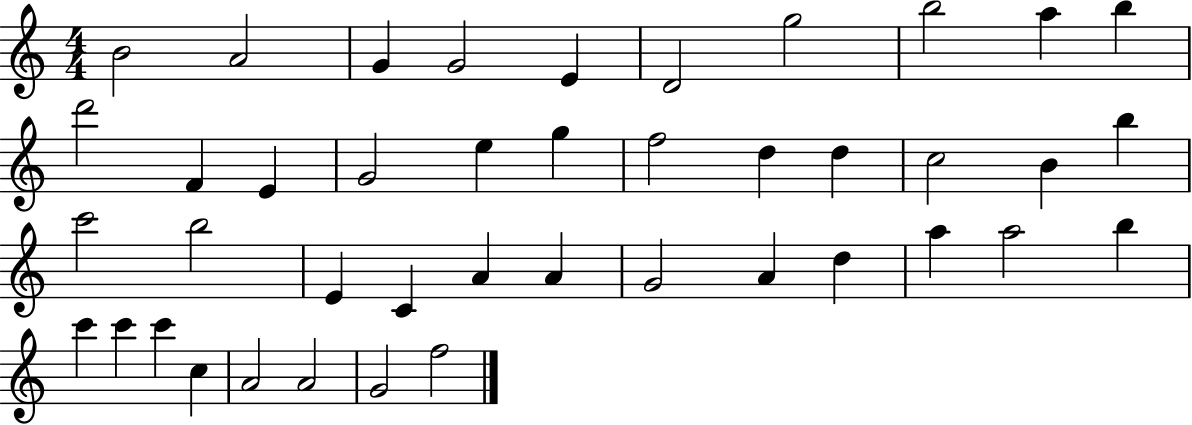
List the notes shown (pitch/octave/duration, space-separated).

B4/h A4/h G4/q G4/h E4/q D4/h G5/h B5/h A5/q B5/q D6/h F4/q E4/q G4/h E5/q G5/q F5/h D5/q D5/q C5/h B4/q B5/q C6/h B5/h E4/q C4/q A4/q A4/q G4/h A4/q D5/q A5/q A5/h B5/q C6/q C6/q C6/q C5/q A4/h A4/h G4/h F5/h